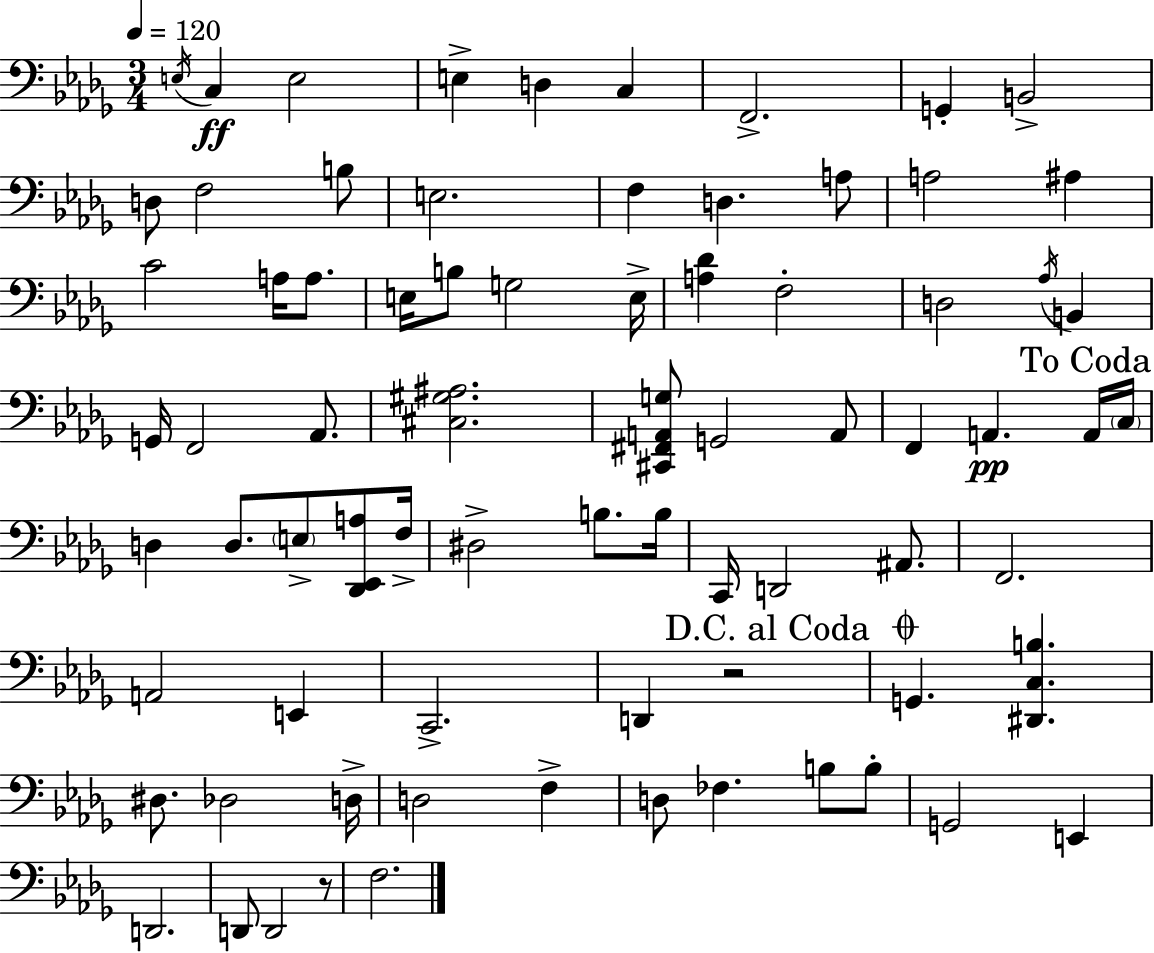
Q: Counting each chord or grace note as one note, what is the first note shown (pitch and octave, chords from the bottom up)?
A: E3